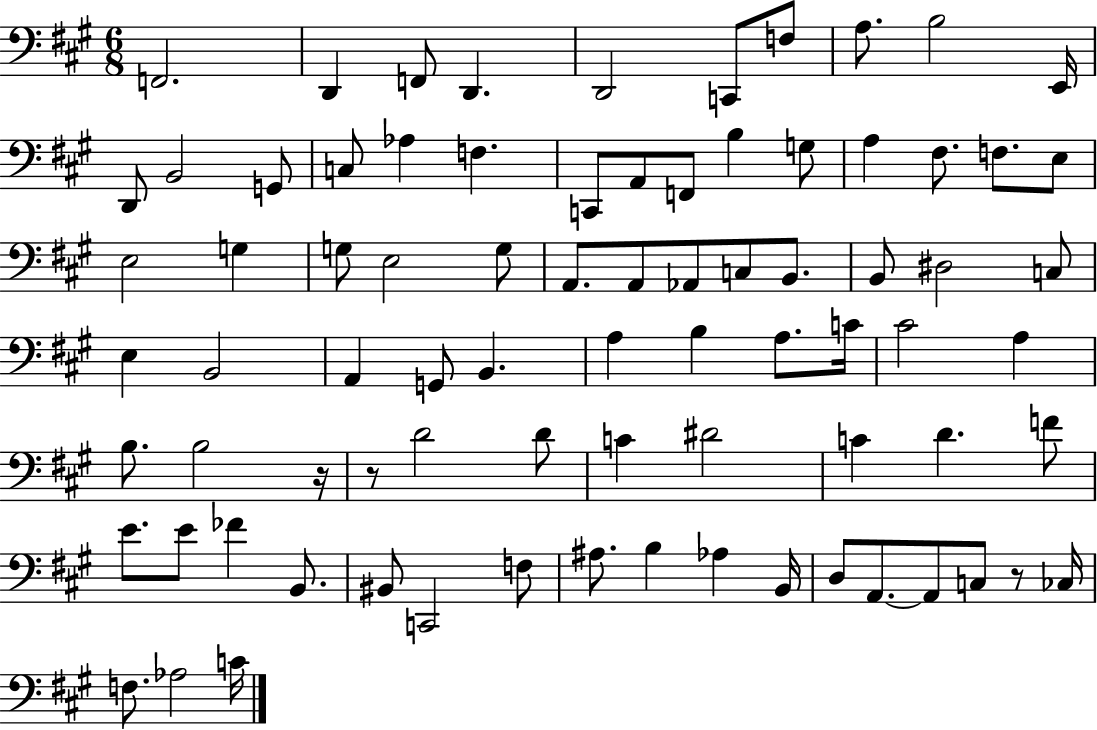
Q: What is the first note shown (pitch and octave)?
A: F2